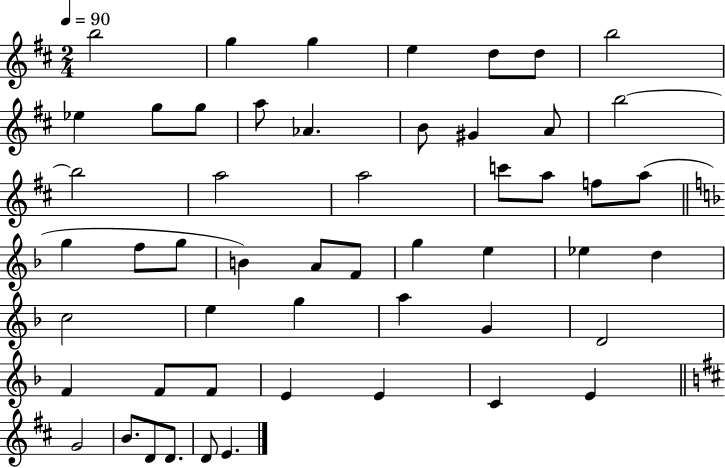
B5/h G5/q G5/q E5/q D5/e D5/e B5/h Eb5/q G5/e G5/e A5/e Ab4/q. B4/e G#4/q A4/e B5/h B5/h A5/h A5/h C6/e A5/e F5/e A5/e G5/q F5/e G5/e B4/q A4/e F4/e G5/q E5/q Eb5/q D5/q C5/h E5/q G5/q A5/q G4/q D4/h F4/q F4/e F4/e E4/q E4/q C4/q E4/q G4/h B4/e. D4/e D4/e. D4/e E4/q.